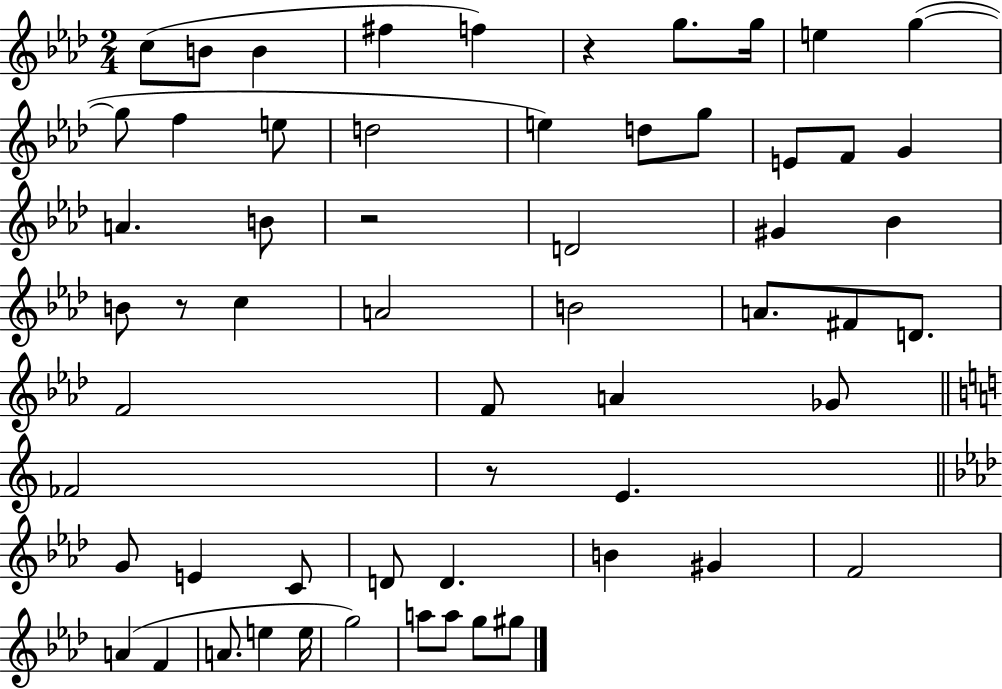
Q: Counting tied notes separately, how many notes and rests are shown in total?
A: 59